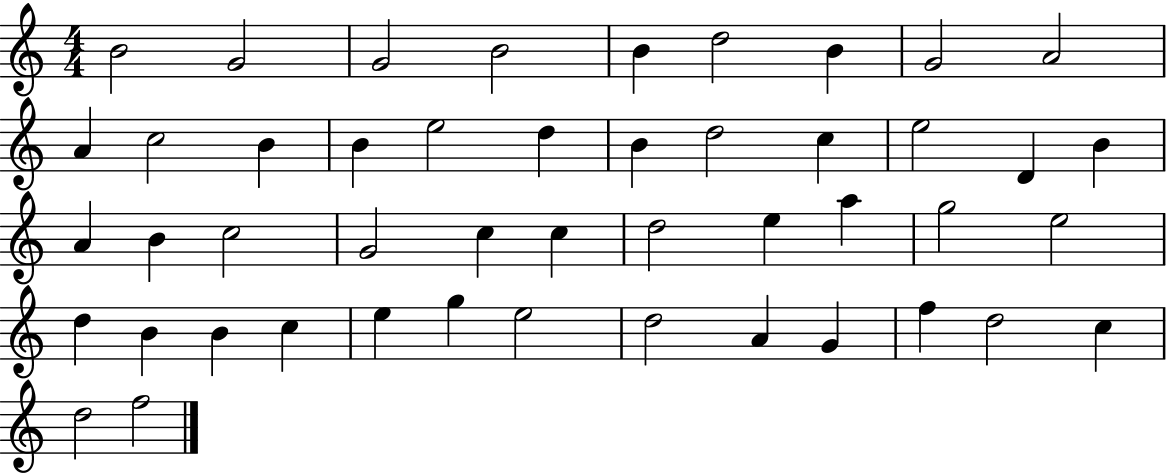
B4/h G4/h G4/h B4/h B4/q D5/h B4/q G4/h A4/h A4/q C5/h B4/q B4/q E5/h D5/q B4/q D5/h C5/q E5/h D4/q B4/q A4/q B4/q C5/h G4/h C5/q C5/q D5/h E5/q A5/q G5/h E5/h D5/q B4/q B4/q C5/q E5/q G5/q E5/h D5/h A4/q G4/q F5/q D5/h C5/q D5/h F5/h